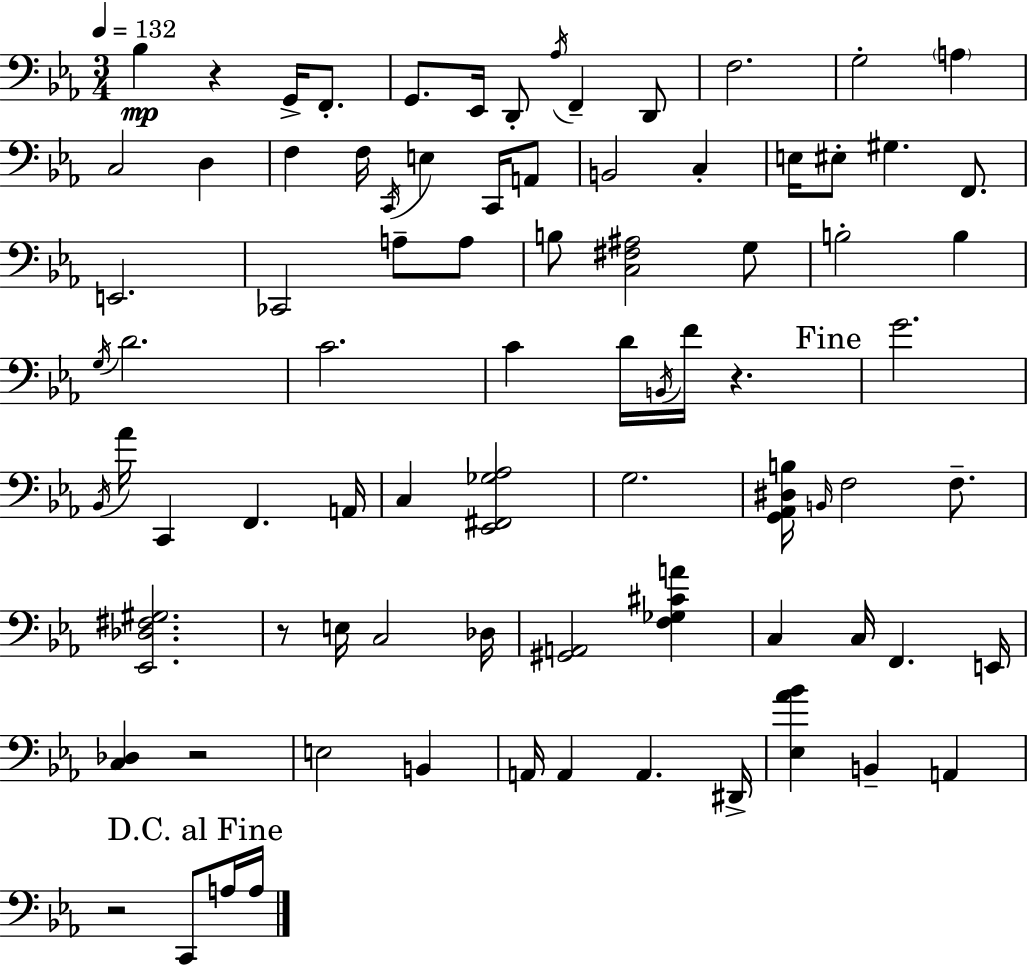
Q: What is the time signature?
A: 3/4